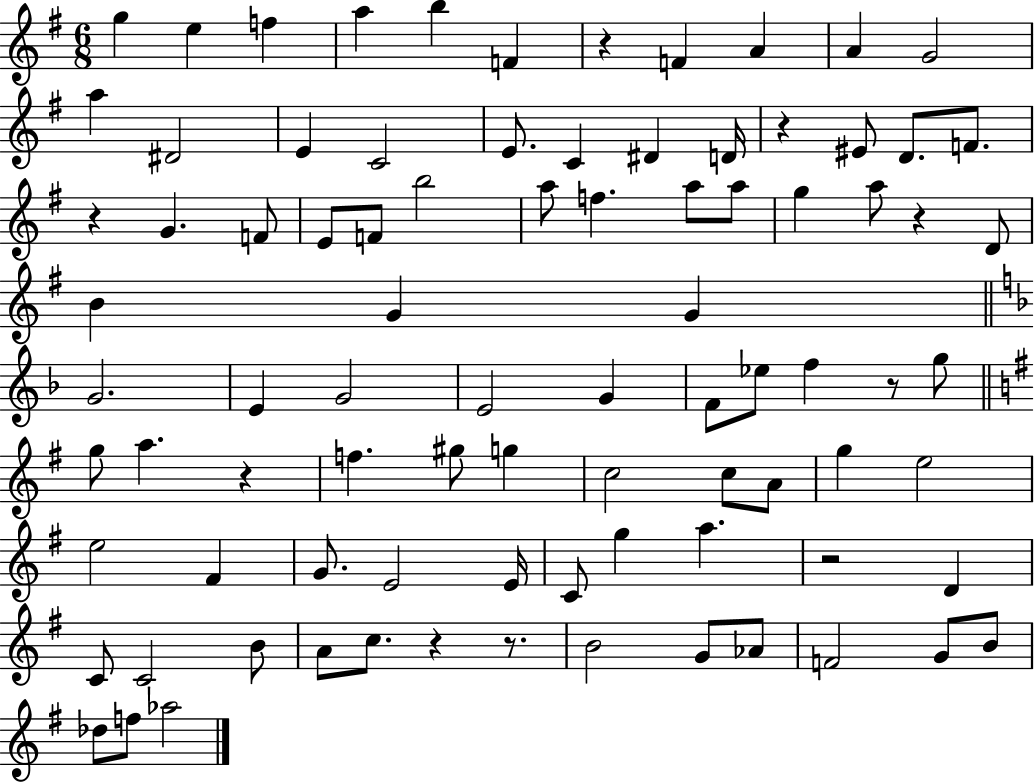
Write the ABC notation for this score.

X:1
T:
M:6/8
L:1/8
K:G
g2 e2 =f2 | a2 b2 =F2 | z2 =F2 A2 | A2 G4 |
a2 ^D4 | E2 C4 | E3/2 C2 ^D2 =D/2 | z2 ^E D3/2 =F3/2 |
z2 G3 =F | E =F b4 | a =f3 a a | g2 a z2 D |
B2 G2 G2 ||
K:F
G6 | E2 G4 | E4 G2 | F _e f2 z g ||
K:G
g a3 z2 | =f3 ^g =g2 | c4 c A | g2 e4 |
e4 F2 | G3/2 E4 E/2 | C g2 a3 | z4 D2 |
C C4 B | A c3/2 z2 z3/2 | B4 G _A | =F4 G B |
_d =f _a4 |]